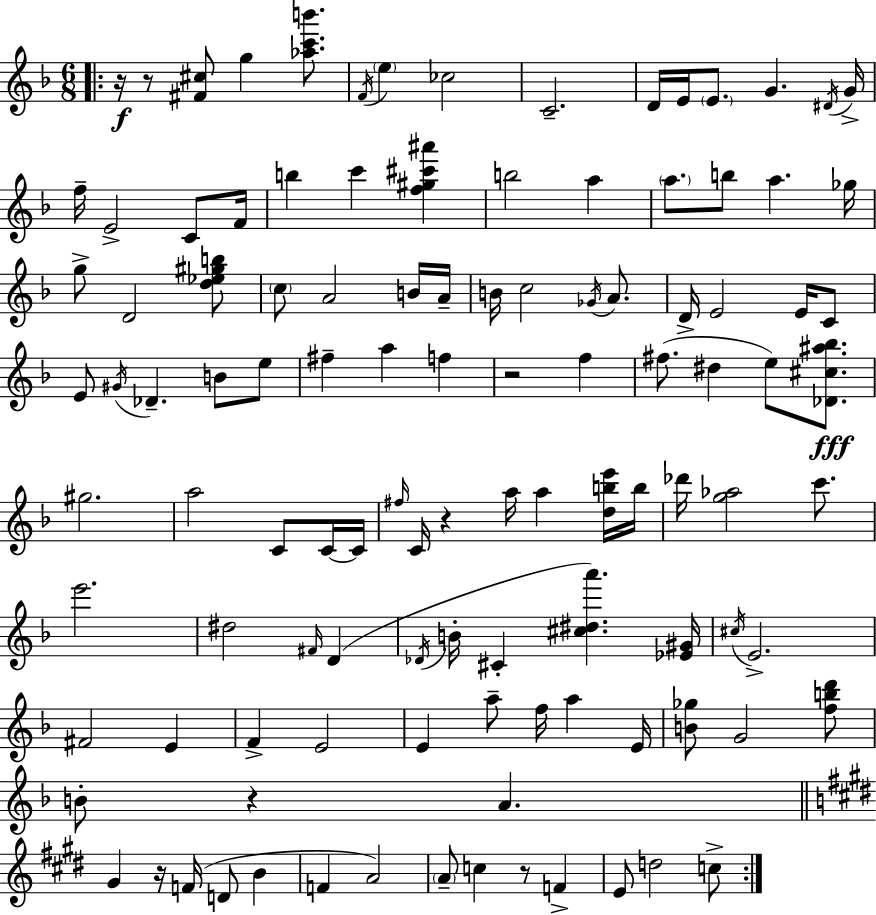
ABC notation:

X:1
T:
M:6/8
L:1/8
K:Dm
|: !f!z/2 z [^F^c] g2 [_a=c'=b']3/2 | {/F/2} e2 _c4 | !tenuto!C6 | D/2 E/2 E3/2 G3 {/^D/2} !accent!G/2 |
!tenuto!f/2 !accent!E4 C F/2 | =b2 c'2 [f^g^c'^a']2 | =b4 a2 | a3/2 =b a3 _g/2 |
!accent!g D4 [d_e^g=b] | c A4 =B/2 !tenuto!A/2 | =B/2 c4 {/_G/2} A3/2 | !accent!D/2 E4 E/2 C |
E {/^G/2} !tenuto!_D3 =B e | !tenuto!^f2 a2 =f2 | z4 f2 | (^f3/2 ^d2 e) !fff![_D^c^ab]3/2 |
^g6 | a4 C C/2- C/2 | {^f/2} C/2 z2 a/2 a2 [d=be']/2 =b/2 | _d'/2 [g_a]4 c'3/2 |
e'6 | ^d4 {^F/2} (=D2 | {/_D/2} .=B/2 .^C2 [^c^da']3) [_E^G]/2 | {/^c/2} !accent!E6 |
^F4 E2 | !accent!F2 E4 | E2 !tenuto!a f/2 a2 E/2 | [=B_g] =G4 [f=bd'] |
.=B z2 A3 ||
K:E
G2 z/2 (=F/2 =D B2 | =F2 A4) | !tenuto!A =c2 z !accent!=F2 | E =d4 !accent!=c :|